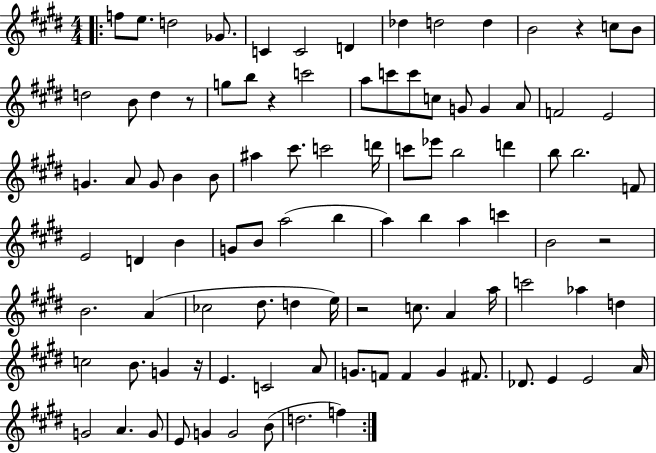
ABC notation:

X:1
T:
M:4/4
L:1/8
K:E
|: =f e3/2 =d4 _G3/2 | =C2 =C4 =D2 | _d2 =d4 =d2 | B4 z2 =c B |
=d4 B =d2 z | =g b z2 =c'4 | a =c' =c' =c =G =G2 A | =F4 E4 |
=G3 A =G B2 B | ^a2 c'3/2 =c'4 =d'/2 | =c' _e' b4 =d'2 | b b6 =F |
E4 =D2 B2 | =G B (a4 b2 | a2) b2 a2 =c'2 | B4 z4 |
B6 (A2 | _c4 d3/2 =d2 e/2) | z4 =c3/2 A2 a/2 | =c'4 _a2 =d2 |
=c4 B3/2 =G2 z/2 | E3 =C4 A | =G3/2 =F =F2 =G2 ^F3/2 | _D3/2 E2 E4 A/2 |
=G4 A3 =G | E =G2 =G4 (B | =d6 =f2) :|